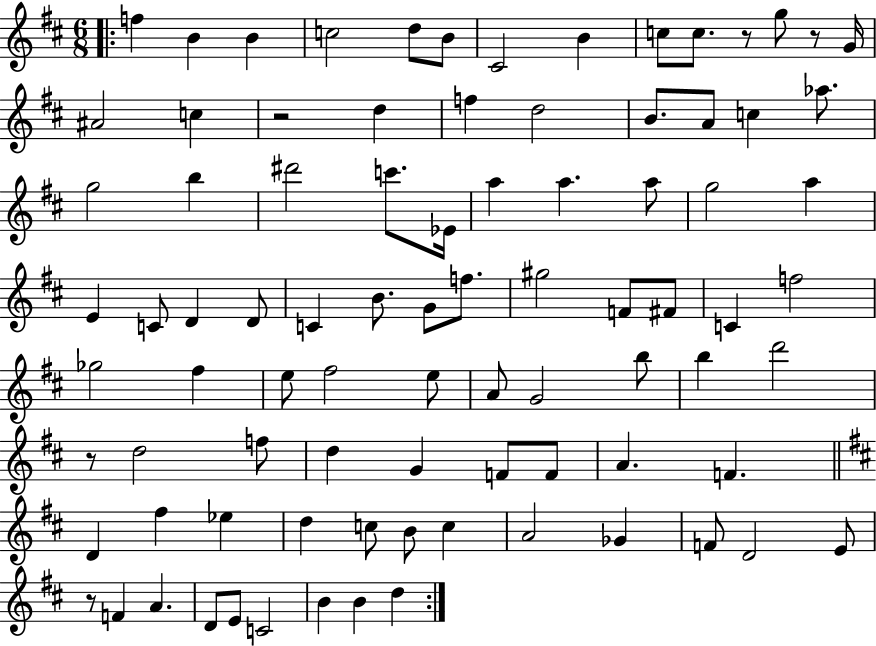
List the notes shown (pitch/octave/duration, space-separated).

F5/q B4/q B4/q C5/h D5/e B4/e C#4/h B4/q C5/e C5/e. R/e G5/e R/e G4/s A#4/h C5/q R/h D5/q F5/q D5/h B4/e. A4/e C5/q Ab5/e. G5/h B5/q D#6/h C6/e. Eb4/s A5/q A5/q. A5/e G5/h A5/q E4/q C4/e D4/q D4/e C4/q B4/e. G4/e F5/e. G#5/h F4/e F#4/e C4/q F5/h Gb5/h F#5/q E5/e F#5/h E5/e A4/e G4/h B5/e B5/q D6/h R/e D5/h F5/e D5/q G4/q F4/e F4/e A4/q. F4/q. D4/q F#5/q Eb5/q D5/q C5/e B4/e C5/q A4/h Gb4/q F4/e D4/h E4/e R/e F4/q A4/q. D4/e E4/e C4/h B4/q B4/q D5/q